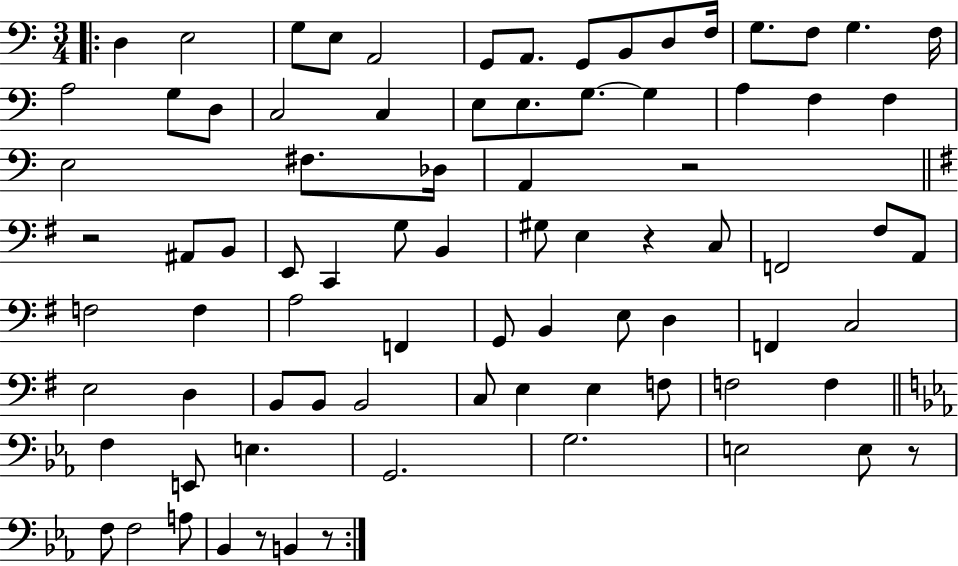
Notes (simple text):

D3/q E3/h G3/e E3/e A2/h G2/e A2/e. G2/e B2/e D3/e F3/s G3/e. F3/e G3/q. F3/s A3/h G3/e D3/e C3/h C3/q E3/e E3/e. G3/e. G3/q A3/q F3/q F3/q E3/h F#3/e. Db3/s A2/q R/h R/h A#2/e B2/e E2/e C2/q G3/e B2/q G#3/e E3/q R/q C3/e F2/h F#3/e A2/e F3/h F3/q A3/h F2/q G2/e B2/q E3/e D3/q F2/q C3/h E3/h D3/q B2/e B2/e B2/h C3/e E3/q E3/q F3/e F3/h F3/q F3/q E2/e E3/q. G2/h. G3/h. E3/h E3/e R/e F3/e F3/h A3/e Bb2/q R/e B2/q R/e